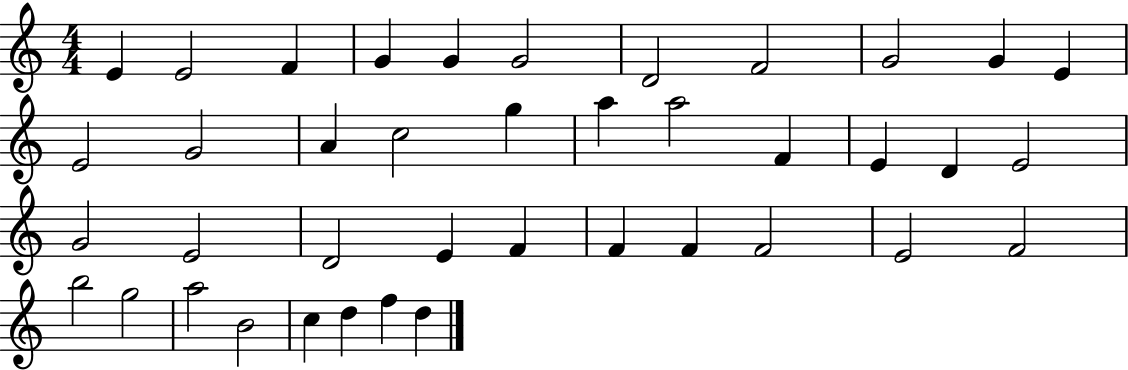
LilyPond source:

{
  \clef treble
  \numericTimeSignature
  \time 4/4
  \key c \major
  e'4 e'2 f'4 | g'4 g'4 g'2 | d'2 f'2 | g'2 g'4 e'4 | \break e'2 g'2 | a'4 c''2 g''4 | a''4 a''2 f'4 | e'4 d'4 e'2 | \break g'2 e'2 | d'2 e'4 f'4 | f'4 f'4 f'2 | e'2 f'2 | \break b''2 g''2 | a''2 b'2 | c''4 d''4 f''4 d''4 | \bar "|."
}